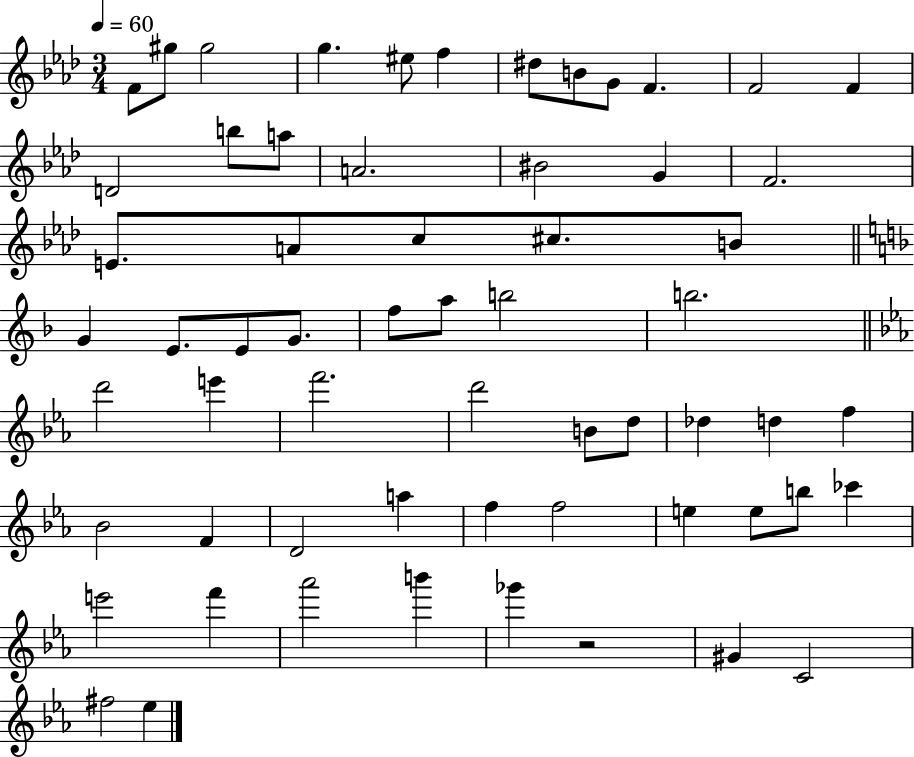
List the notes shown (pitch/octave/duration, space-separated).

F4/e G#5/e G#5/h G5/q. E#5/e F5/q D#5/e B4/e G4/e F4/q. F4/h F4/q D4/h B5/e A5/e A4/h. B#4/h G4/q F4/h. E4/e. A4/e C5/e C#5/e. B4/e G4/q E4/e. E4/e G4/e. F5/e A5/e B5/h B5/h. D6/h E6/q F6/h. D6/h B4/e D5/e Db5/q D5/q F5/q Bb4/h F4/q D4/h A5/q F5/q F5/h E5/q E5/e B5/e Cb6/q E6/h F6/q Ab6/h B6/q Gb6/q R/h G#4/q C4/h F#5/h Eb5/q